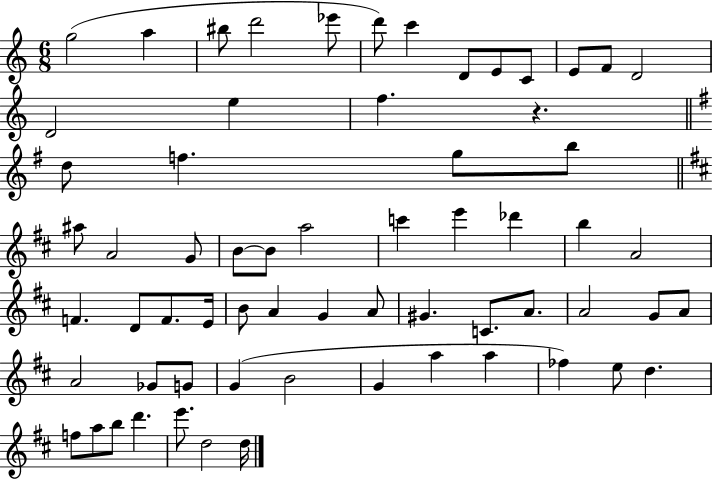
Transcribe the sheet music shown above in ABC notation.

X:1
T:
M:6/8
L:1/8
K:C
(g4 a2 | ^b d'4 _e' | d') c'2 D E C | E F D4 |
D4 e2 | f3 z3 ||
K:G
d =f3 g b ||
K:D
^a =A4 G | B- B a4 | =c'2 e'2 _d'2 | b2 A4 |
=F3 D =F3/2 E/2 | B A2 G2 A | ^G3 =C3/2 A3/2 | A4 G A |
A4 _G =G | (G2 B4 | G2 a2 a2 | _f2) e d3 |
=f a b d'3 | e'3/2 d4 d/2 |]